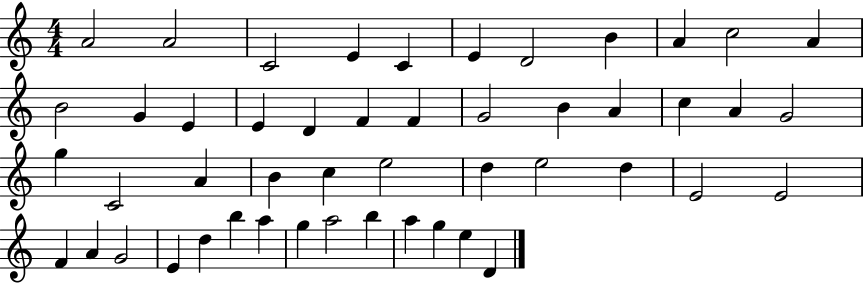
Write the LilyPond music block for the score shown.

{
  \clef treble
  \numericTimeSignature
  \time 4/4
  \key c \major
  a'2 a'2 | c'2 e'4 c'4 | e'4 d'2 b'4 | a'4 c''2 a'4 | \break b'2 g'4 e'4 | e'4 d'4 f'4 f'4 | g'2 b'4 a'4 | c''4 a'4 g'2 | \break g''4 c'2 a'4 | b'4 c''4 e''2 | d''4 e''2 d''4 | e'2 e'2 | \break f'4 a'4 g'2 | e'4 d''4 b''4 a''4 | g''4 a''2 b''4 | a''4 g''4 e''4 d'4 | \break \bar "|."
}